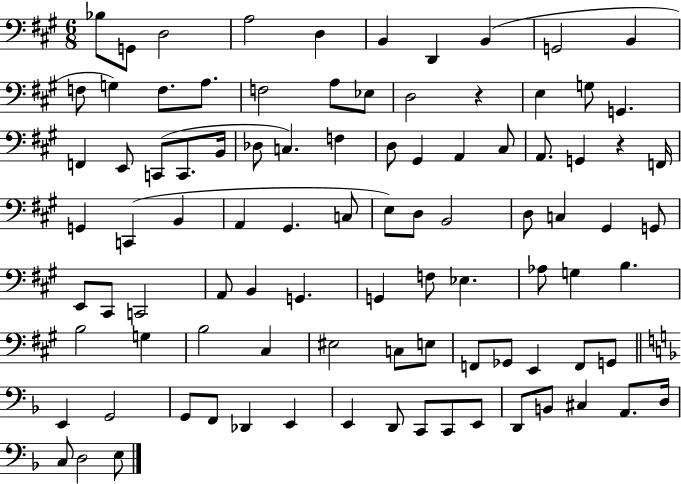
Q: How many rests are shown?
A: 2